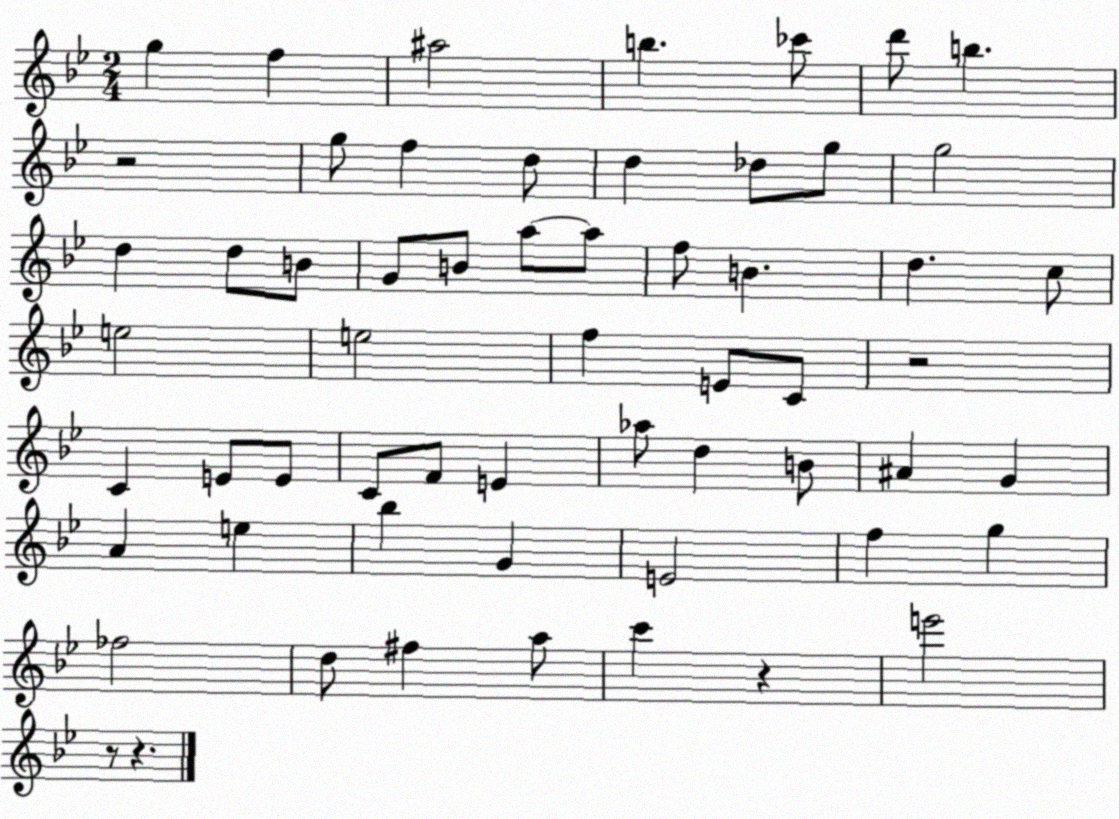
X:1
T:
M:2/4
L:1/8
K:Bb
g2 f2 | ^a4 | =b3 _c' | d' =b3 |
z4 | g f2 d | d2 _d g | g4 |
d2 d =B | G =B a- a | f =B3 | d3 c |
=e4 | =e4 | f2 =E C | z4 |
C2 =E =E | C F =E2 | _a d2 =B | ^A2 G2 |
A2 =e2 | b2 G2 | =E4 | f2 g2 |
_f4 | d ^f2 a | c'2 z2 | =e'4 |
z z3 |]